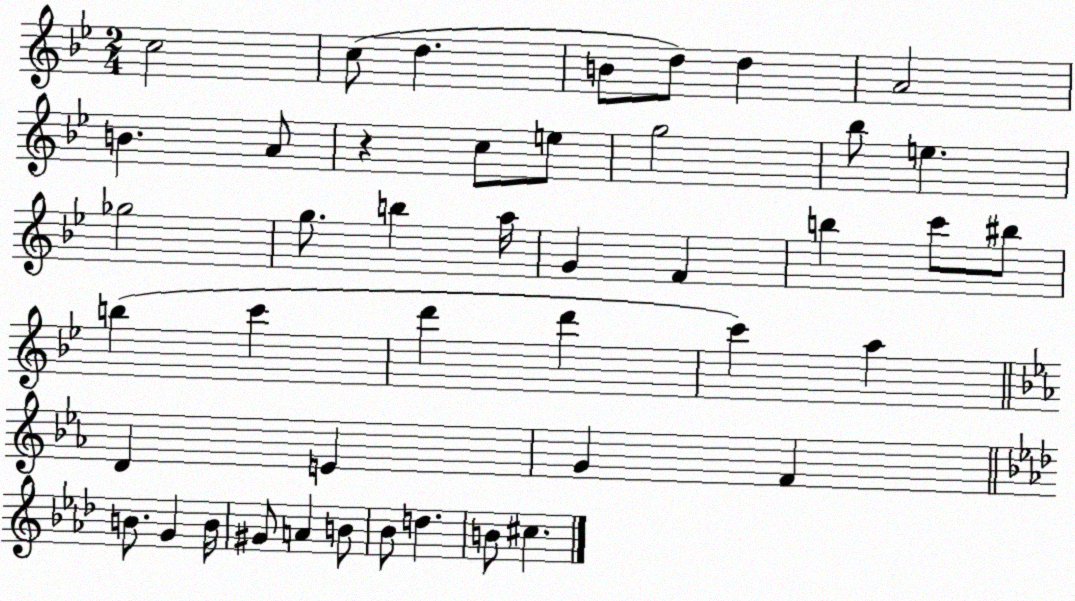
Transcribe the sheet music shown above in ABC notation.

X:1
T:
M:2/4
L:1/8
K:Bb
c4 | (c d3 | =B d) d2 | A4 |
=B3 A | z2 c =e | g4 | b =e3 |
_g4 | g3/2 =b2 a/2 | G2 F2 | =b2 c' ^b |
(=b2 c'2 | d'2 d'2 | c'2) a2 ||
K:Cm
D2 =E2 | G2 F2 ||
K:Fm
=B3/2 G2 =B/2 | ^G =A2 =B | B =d3 | =B ^c3 |]